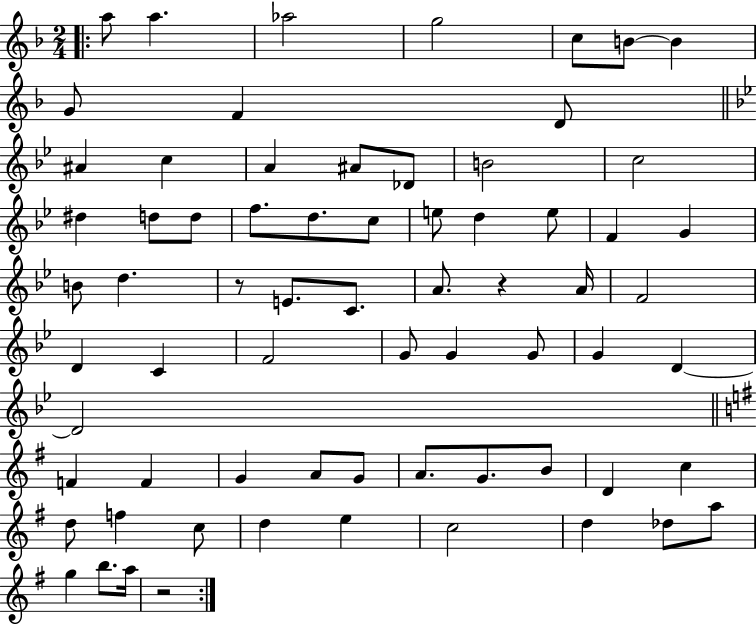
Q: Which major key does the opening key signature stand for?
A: F major